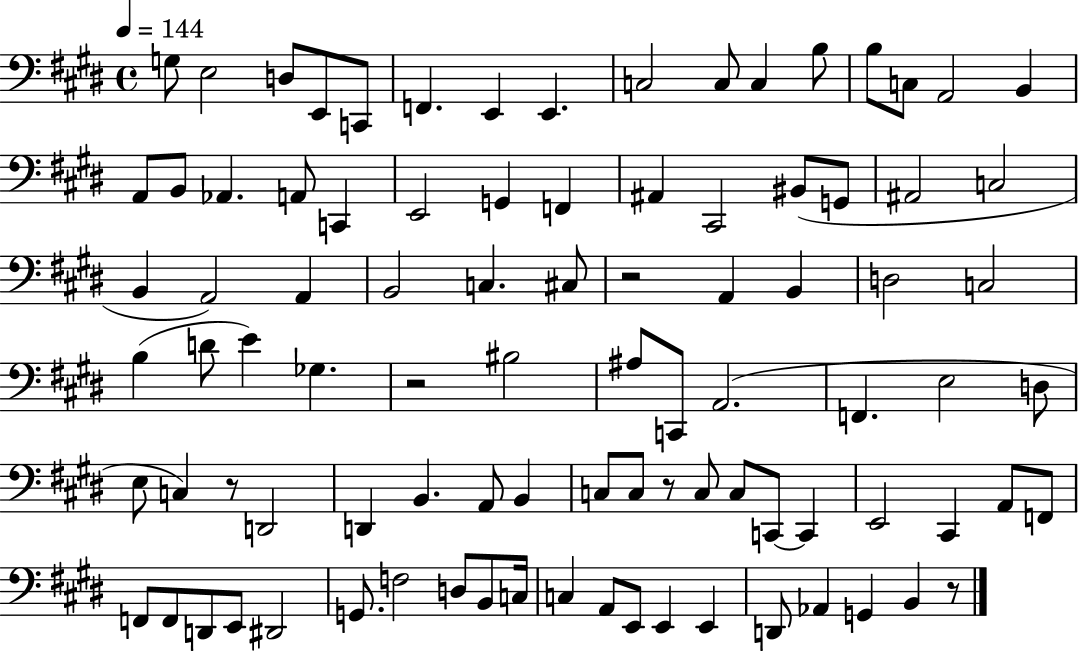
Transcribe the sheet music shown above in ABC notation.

X:1
T:
M:C
L:1/8
Q:1/4=144
K:E clef=bass
=G, E,4 =D, E,, =C,, | =F,,3 E,,2 E,,3 | =C,4 =C, =C,2 B, | B, =C, A,,4 B,,2 |
A,, B,, _A,,3 =A,, =C,,2 | E,,4 =G,,2 =F,,2 | ^A,,2 C,,4 (^B,, =G,, | ^A,,4 =C,4 |
B,,2 A,,4) A,,2 | B,,4 =C,3 ^C, | z4 A,,2 B,,2 | =D,4 =C,4 |
(B,2 =D E2) _G,3 | z4 ^B,4 | ^A, =C,, (=A,,6 | =F,,3 E,4 =D, |
E, =C,2) z =D,,4 | =D,,2 B,,3 A,, B,,2 | =C, =C, z =C, =C, =C,,- =C,,2 | E,,4 C,,2 A,, =F,, |
=F,, =F,, =D,, E,, ^D,,4 | =G,,3/2 =F,4 =D, B,, =C,/2 | =C,2 A,, E,, E,,2 E,,2 | =D,, _A,,2 =G,,2 B,,2 z |]